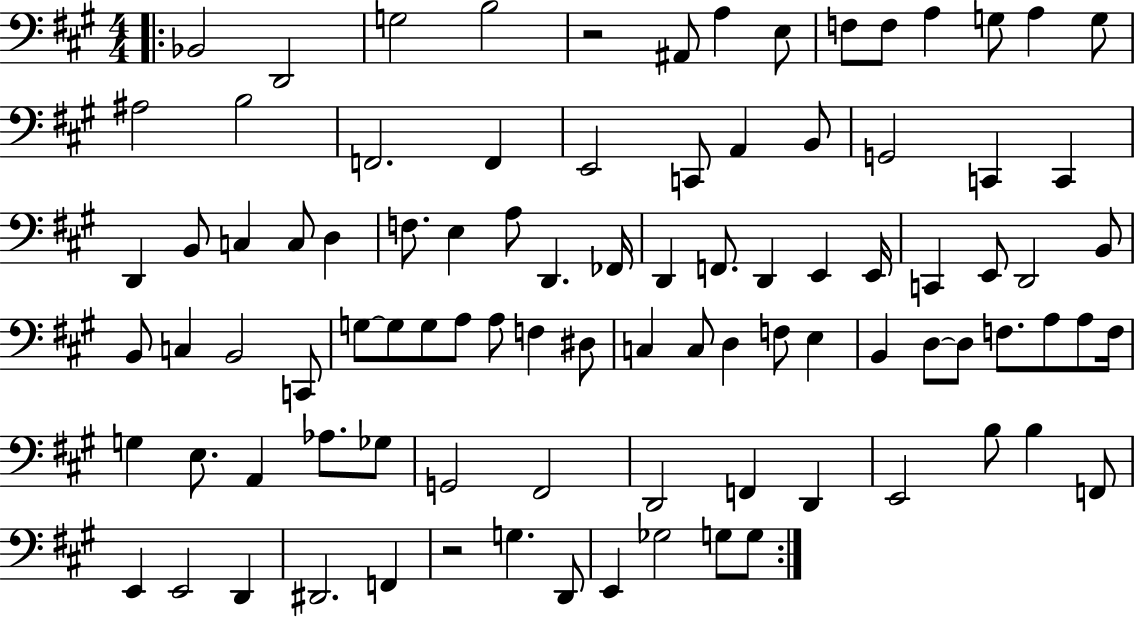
{
  \clef bass
  \numericTimeSignature
  \time 4/4
  \key a \major
  \repeat volta 2 { \bar ".|:" bes,2 d,2 | g2 b2 | r2 ais,8 a4 e8 | f8 f8 a4 g8 a4 g8 | \break ais2 b2 | f,2. f,4 | e,2 c,8 a,4 b,8 | g,2 c,4 c,4 | \break d,4 b,8 c4 c8 d4 | f8. e4 a8 d,4. fes,16 | d,4 f,8. d,4 e,4 e,16 | c,4 e,8 d,2 b,8 | \break b,8 c4 b,2 c,8 | g8~ g8 g8 a8 a8 f4 dis8 | c4 c8 d4 f8 e4 | b,4 d8~ d8 f8. a8 a8 f16 | \break g4 e8. a,4 aes8. ges8 | g,2 fis,2 | d,2 f,4 d,4 | e,2 b8 b4 f,8 | \break e,4 e,2 d,4 | dis,2. f,4 | r2 g4. d,8 | e,4 ges2 g8 g8 | \break }
}